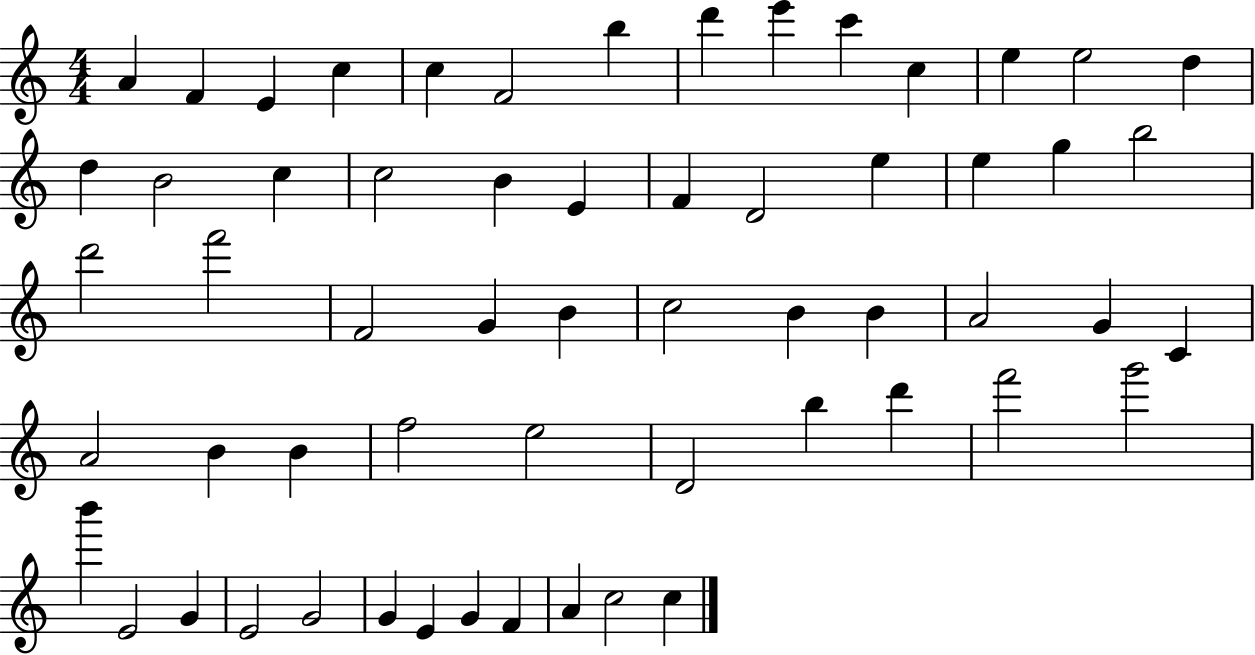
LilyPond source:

{
  \clef treble
  \numericTimeSignature
  \time 4/4
  \key c \major
  a'4 f'4 e'4 c''4 | c''4 f'2 b''4 | d'''4 e'''4 c'''4 c''4 | e''4 e''2 d''4 | \break d''4 b'2 c''4 | c''2 b'4 e'4 | f'4 d'2 e''4 | e''4 g''4 b''2 | \break d'''2 f'''2 | f'2 g'4 b'4 | c''2 b'4 b'4 | a'2 g'4 c'4 | \break a'2 b'4 b'4 | f''2 e''2 | d'2 b''4 d'''4 | f'''2 g'''2 | \break b'''4 e'2 g'4 | e'2 g'2 | g'4 e'4 g'4 f'4 | a'4 c''2 c''4 | \break \bar "|."
}